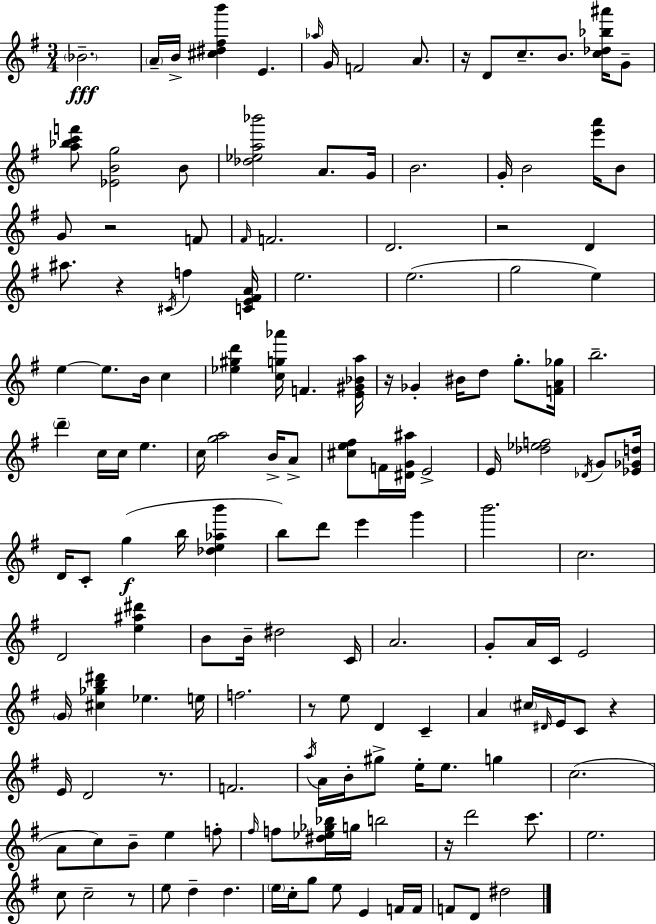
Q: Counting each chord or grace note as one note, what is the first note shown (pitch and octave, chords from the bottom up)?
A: Bb4